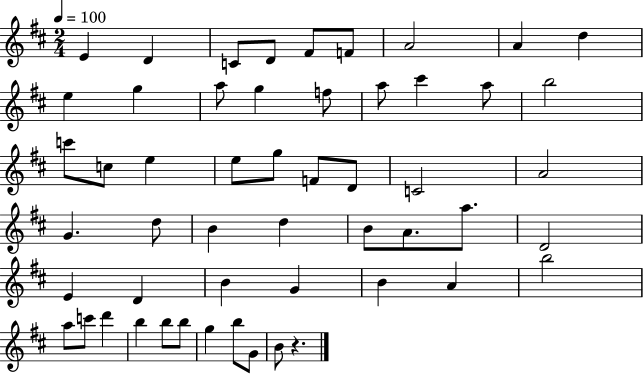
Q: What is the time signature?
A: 2/4